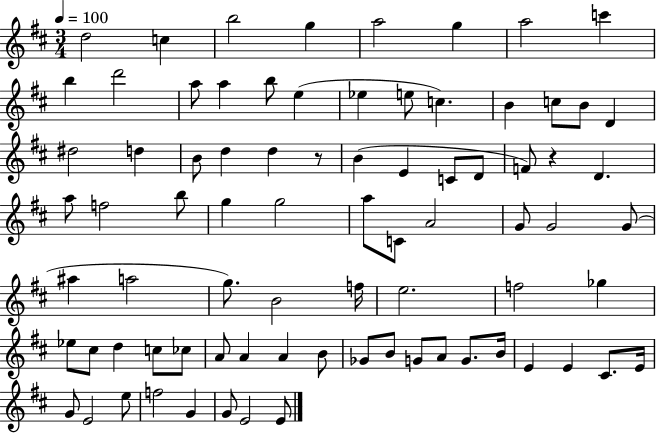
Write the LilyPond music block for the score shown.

{
  \clef treble
  \numericTimeSignature
  \time 3/4
  \key d \major
  \tempo 4 = 100
  d''2 c''4 | b''2 g''4 | a''2 g''4 | a''2 c'''4 | \break b''4 d'''2 | a''8 a''4 b''8 e''4( | ees''4 e''8 c''4.) | b'4 c''8 b'8 d'4 | \break dis''2 d''4 | b'8 d''4 d''4 r8 | b'4( e'4 c'8 d'8 | f'8) r4 d'4. | \break a''8 f''2 b''8 | g''4 g''2 | a''8 c'8 a'2 | g'8 g'2 g'8( | \break ais''4 a''2 | g''8.) b'2 f''16 | e''2. | f''2 ges''4 | \break ees''8 cis''8 d''4 c''8 ces''8 | a'8 a'4 a'4 b'8 | ges'8 b'8 g'8 a'8 g'8. b'16 | e'4 e'4 cis'8. e'16 | \break g'8 e'2 e''8 | f''2 g'4 | g'8 e'2 e'8 | \bar "|."
}